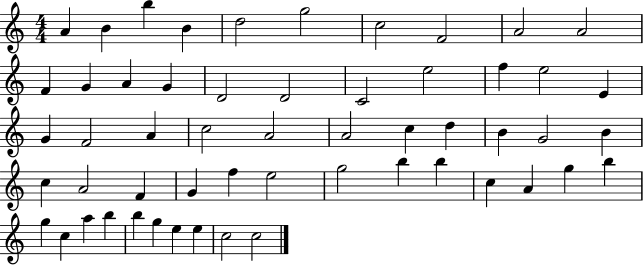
X:1
T:
M:4/4
L:1/8
K:C
A2 B2 b2 B2 | d4 g4 | c4 F4 | A4 A4 |
F2 G2 A2 G2 | D4 D4 | C4 e4 | f2 e4 E2 |
G2 F4 A2 | c4 A4 | A4 c2 d2 | B2 G4 B2 |
c2 A4 F2 | G2 f2 e4 | g4 b2 b2 | c2 A2 g2 b2 |
g2 c2 a2 b2 | b2 g2 e2 e2 | c4 c4 |]